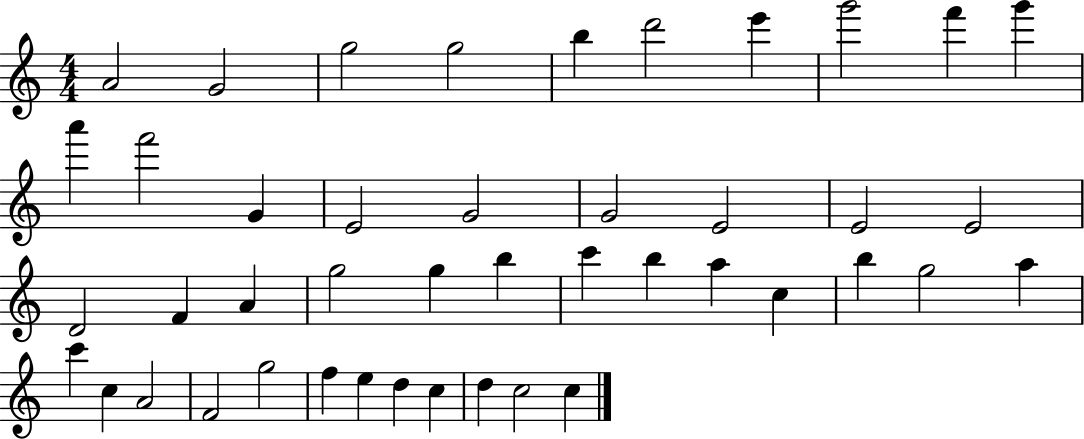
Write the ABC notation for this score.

X:1
T:
M:4/4
L:1/8
K:C
A4 G4 | g4 g4 | b2 d'4 e'2 | g'4 f'2 g'2 |
a'2 f'4 G2 | E4 G4 | G4 E4 | E4 E4 |
D4 F2 A2 | g4 g2 b2 | c'2 b2 a2 c2 | b2 g4 a2 |
c'2 c2 A4 | F4 g4 | f2 e2 d2 c2 | d2 c4 c2 |]